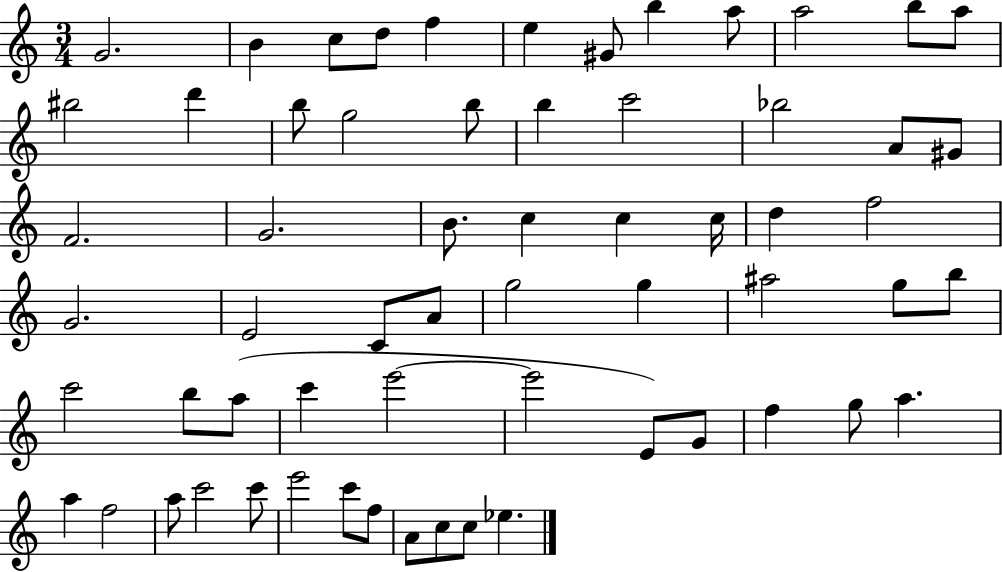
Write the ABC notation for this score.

X:1
T:
M:3/4
L:1/8
K:C
G6 | B2 c d f2 | e2 ^G b2 a | a4 b a |
^b4 d'2 | b g4 b | b2 c'4 | _b4 A ^G |
F6 | G6 | B3/2 c2 c2 c/2 | d2 f4 |
G6 | E4 C A | g4 g2 | ^a4 g b |
c'4 b (a | c'2 e'4- | e'4 E) G | f2 g a3 |
a2 f4 | a c'4 c' | e'4 c' f | A c c _e3 |]